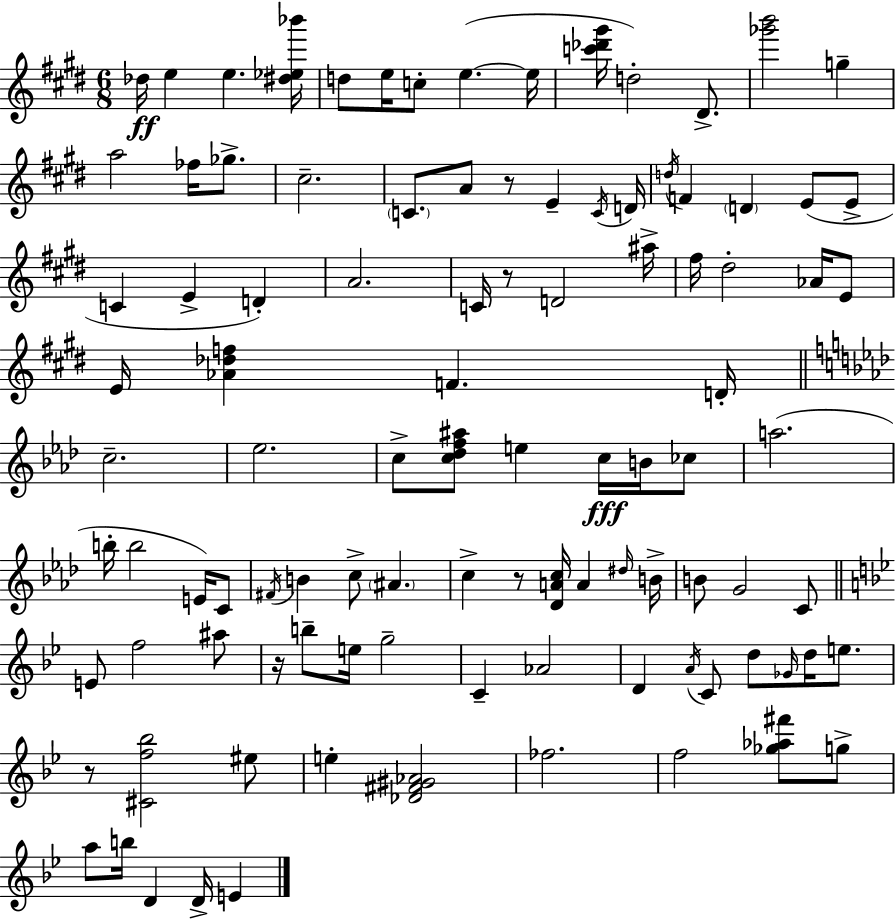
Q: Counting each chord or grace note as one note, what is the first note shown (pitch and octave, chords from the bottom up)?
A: Db5